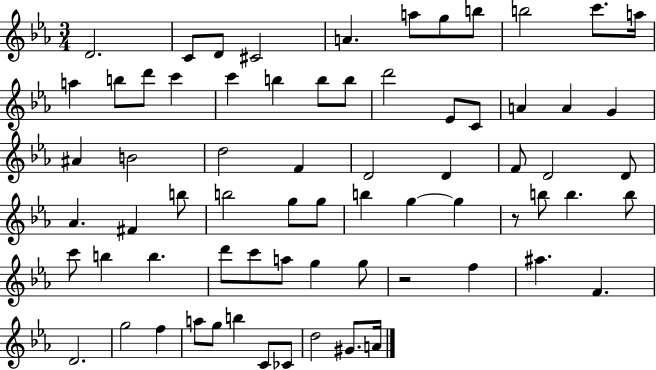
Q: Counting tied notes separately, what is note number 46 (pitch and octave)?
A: B5